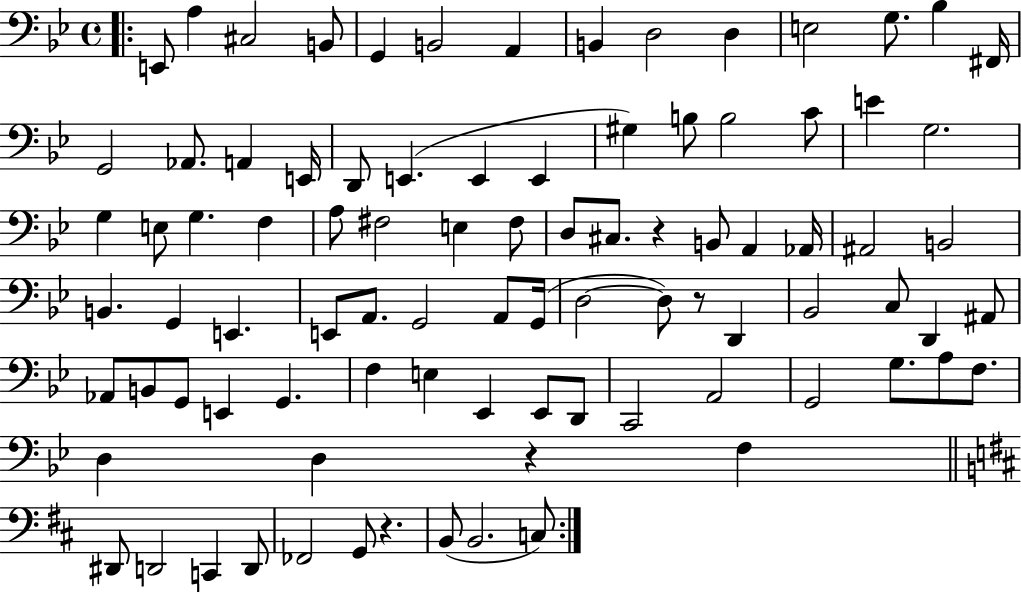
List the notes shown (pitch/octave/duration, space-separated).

E2/e A3/q C#3/h B2/e G2/q B2/h A2/q B2/q D3/h D3/q E3/h G3/e. Bb3/q F#2/s G2/h Ab2/e. A2/q E2/s D2/e E2/q. E2/q E2/q G#3/q B3/e B3/h C4/e E4/q G3/h. G3/q E3/e G3/q. F3/q A3/e F#3/h E3/q F#3/e D3/e C#3/e. R/q B2/e A2/q Ab2/s A#2/h B2/h B2/q. G2/q E2/q. E2/e A2/e. G2/h A2/e G2/s D3/h D3/e R/e D2/q Bb2/h C3/e D2/q A#2/e Ab2/e B2/e G2/e E2/q G2/q. F3/q E3/q Eb2/q Eb2/e D2/e C2/h A2/h G2/h G3/e. A3/e F3/e. D3/q D3/q R/q F3/q D#2/e D2/h C2/q D2/e Fb2/h G2/e R/q. B2/e B2/h. C3/e